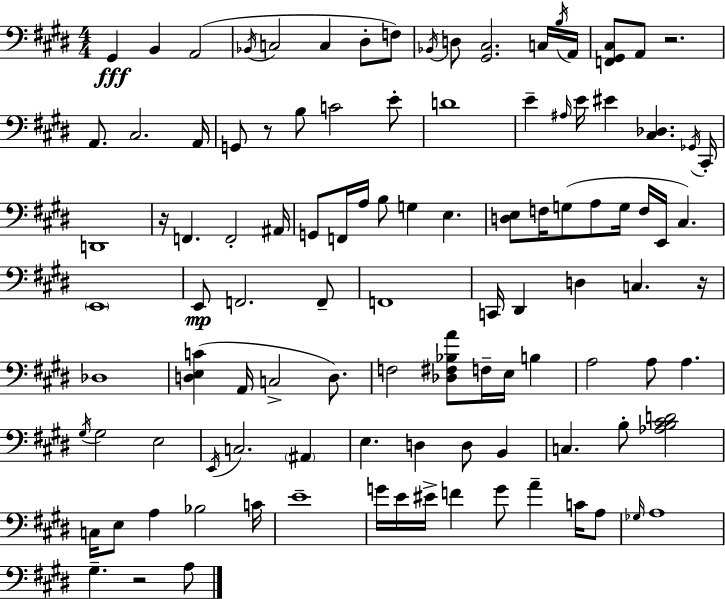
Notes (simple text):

G#2/q B2/q A2/h {Bb2/s} C3/h C3/q D#3/e F3/e {Bb2/s} D3/e [G#2,C#3]/h. C3/s {B3/s} A2/s [F2,G#2,C#3]/e A2/e R/h. A2/e. C#3/h. A2/s G2/e R/e B3/e C4/h E4/e D4/w E4/q {A#3/s} E4/s E#4/q [C#3,Db3]/q. {Gb2/s} C#2/s D2/w R/s F2/q. F2/h A#2/s G2/e F2/s A3/s B3/e G3/q E3/q. [D3,E3]/e F3/s G3/e A3/e G3/s F3/s E2/s C#3/q. E2/w E2/e F2/h. F2/e F2/w C2/s D#2/q D3/q C3/q. R/s Db3/w [D3,E3,C4]/q A2/s C3/h D3/e. F3/h [Db3,F#3,Bb3,A4]/e F3/s E3/s B3/q A3/h A3/e A3/q. {G#3/s} G#3/h E3/h {E2/s} C3/h. A#2/q E3/q. D3/q D3/e B2/q C3/q. B3/e [Ab3,B3,C#4,D4]/h C3/s E3/e A3/q Bb3/h C4/s E4/w G4/s E4/s E#4/s F4/q G4/e A4/q C4/s A3/e {Gb3/s} A3/w G#3/q. R/h A3/e